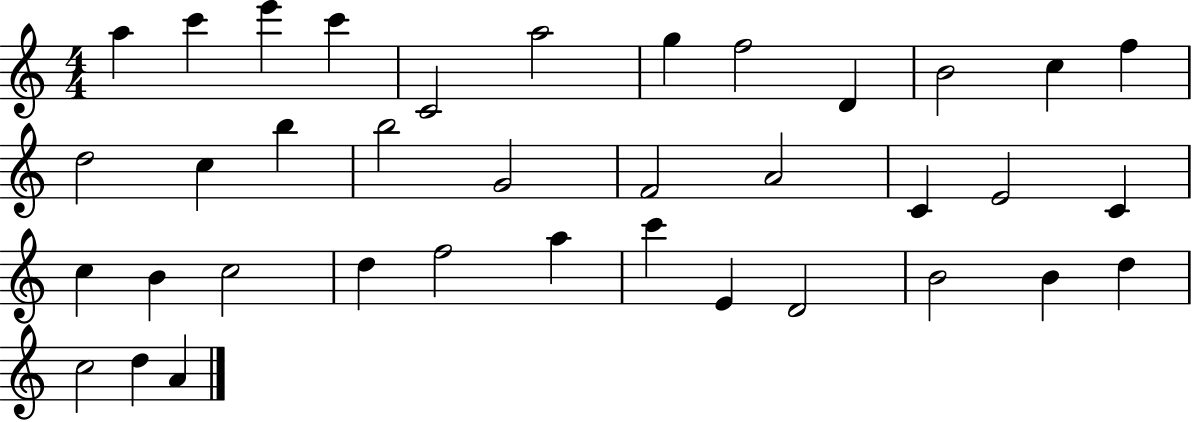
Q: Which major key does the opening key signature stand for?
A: C major